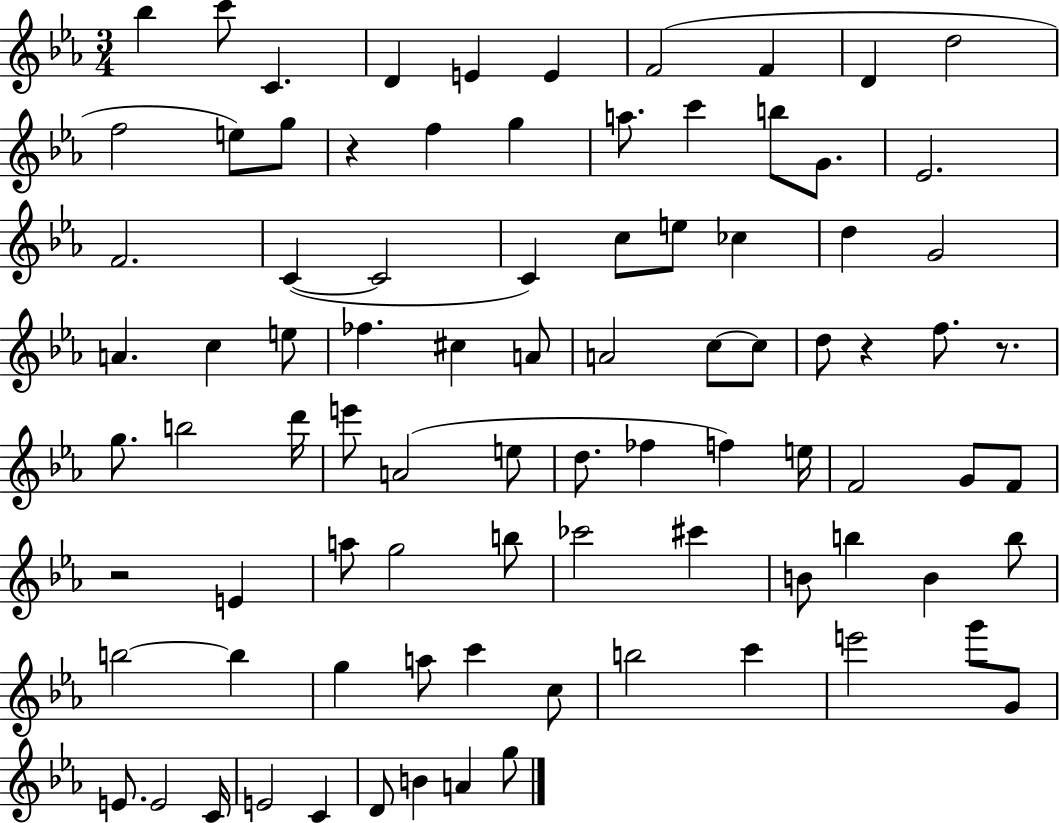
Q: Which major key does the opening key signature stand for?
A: Eb major